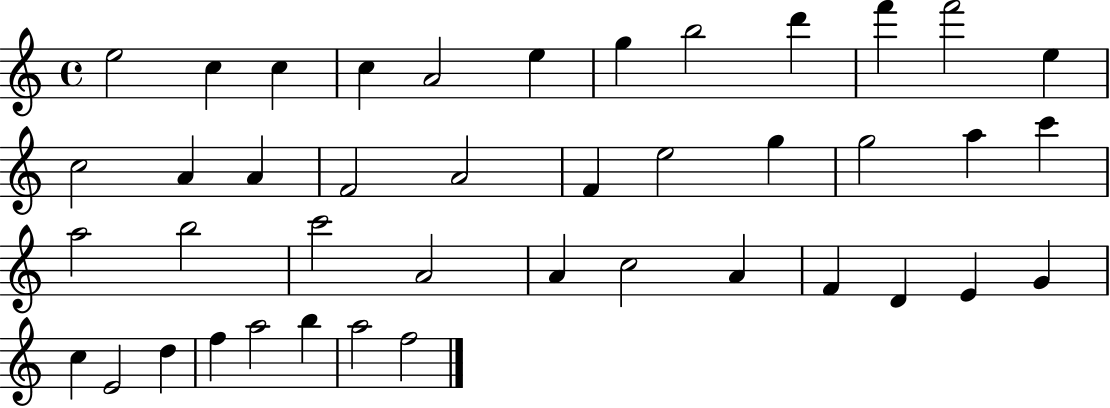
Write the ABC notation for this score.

X:1
T:
M:C
L:1/8
K:C
e4 c2 c2 | c2 A4 e2 | g2 b4 d'2 | f'2 f'4 e2 |
c4 A2 A2 | F4 A4 | F2 e4 g2 | g4 a2 c'2 |
a4 b4 | c'4 A4 | A2 c4 A2 | F2 D2 E2 G2 |
c2 E4 d2 | f2 a4 b2 | a4 f4 |]